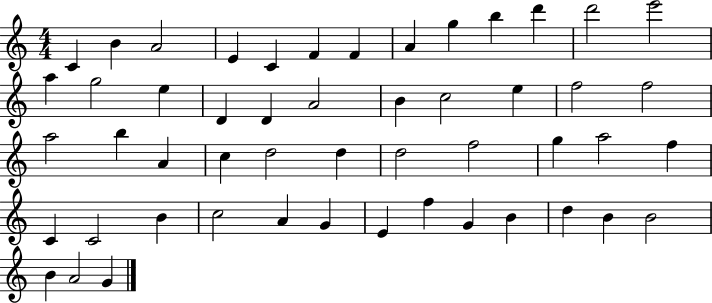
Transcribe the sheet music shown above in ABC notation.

X:1
T:
M:4/4
L:1/8
K:C
C2 B2 A4 | E2 C2 F2 F2 | A2 g2 b2 d'2 | d'4 e'4 |
a2 g4 e2 | D2 D2 A4 | B2 c4 e2 | f4 f4 |
a4 b2 A2 | c2 d4 d2 | d4 f4 | g2 a4 f2 |
C2 C4 B2 | c4 A2 G2 | E2 f2 G2 B2 | d2 B2 B4 |
B2 A4 G2 |]